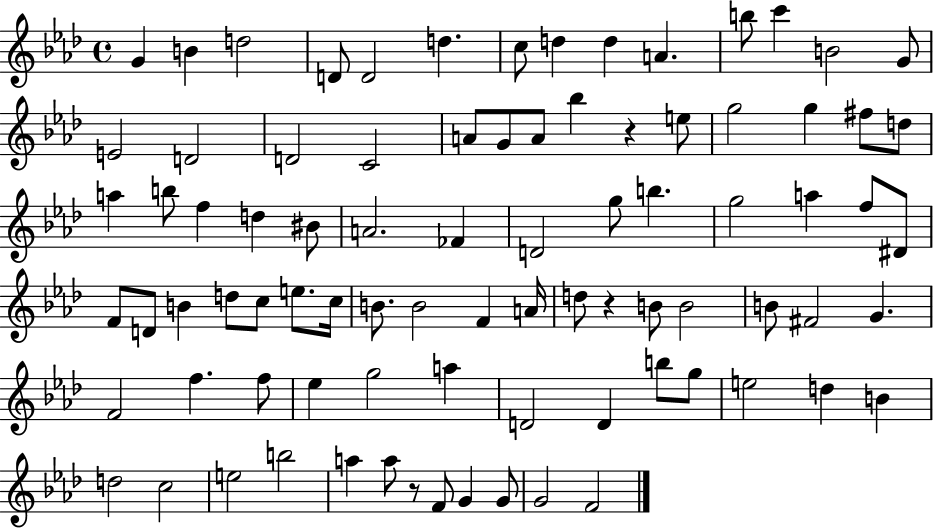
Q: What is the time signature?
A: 4/4